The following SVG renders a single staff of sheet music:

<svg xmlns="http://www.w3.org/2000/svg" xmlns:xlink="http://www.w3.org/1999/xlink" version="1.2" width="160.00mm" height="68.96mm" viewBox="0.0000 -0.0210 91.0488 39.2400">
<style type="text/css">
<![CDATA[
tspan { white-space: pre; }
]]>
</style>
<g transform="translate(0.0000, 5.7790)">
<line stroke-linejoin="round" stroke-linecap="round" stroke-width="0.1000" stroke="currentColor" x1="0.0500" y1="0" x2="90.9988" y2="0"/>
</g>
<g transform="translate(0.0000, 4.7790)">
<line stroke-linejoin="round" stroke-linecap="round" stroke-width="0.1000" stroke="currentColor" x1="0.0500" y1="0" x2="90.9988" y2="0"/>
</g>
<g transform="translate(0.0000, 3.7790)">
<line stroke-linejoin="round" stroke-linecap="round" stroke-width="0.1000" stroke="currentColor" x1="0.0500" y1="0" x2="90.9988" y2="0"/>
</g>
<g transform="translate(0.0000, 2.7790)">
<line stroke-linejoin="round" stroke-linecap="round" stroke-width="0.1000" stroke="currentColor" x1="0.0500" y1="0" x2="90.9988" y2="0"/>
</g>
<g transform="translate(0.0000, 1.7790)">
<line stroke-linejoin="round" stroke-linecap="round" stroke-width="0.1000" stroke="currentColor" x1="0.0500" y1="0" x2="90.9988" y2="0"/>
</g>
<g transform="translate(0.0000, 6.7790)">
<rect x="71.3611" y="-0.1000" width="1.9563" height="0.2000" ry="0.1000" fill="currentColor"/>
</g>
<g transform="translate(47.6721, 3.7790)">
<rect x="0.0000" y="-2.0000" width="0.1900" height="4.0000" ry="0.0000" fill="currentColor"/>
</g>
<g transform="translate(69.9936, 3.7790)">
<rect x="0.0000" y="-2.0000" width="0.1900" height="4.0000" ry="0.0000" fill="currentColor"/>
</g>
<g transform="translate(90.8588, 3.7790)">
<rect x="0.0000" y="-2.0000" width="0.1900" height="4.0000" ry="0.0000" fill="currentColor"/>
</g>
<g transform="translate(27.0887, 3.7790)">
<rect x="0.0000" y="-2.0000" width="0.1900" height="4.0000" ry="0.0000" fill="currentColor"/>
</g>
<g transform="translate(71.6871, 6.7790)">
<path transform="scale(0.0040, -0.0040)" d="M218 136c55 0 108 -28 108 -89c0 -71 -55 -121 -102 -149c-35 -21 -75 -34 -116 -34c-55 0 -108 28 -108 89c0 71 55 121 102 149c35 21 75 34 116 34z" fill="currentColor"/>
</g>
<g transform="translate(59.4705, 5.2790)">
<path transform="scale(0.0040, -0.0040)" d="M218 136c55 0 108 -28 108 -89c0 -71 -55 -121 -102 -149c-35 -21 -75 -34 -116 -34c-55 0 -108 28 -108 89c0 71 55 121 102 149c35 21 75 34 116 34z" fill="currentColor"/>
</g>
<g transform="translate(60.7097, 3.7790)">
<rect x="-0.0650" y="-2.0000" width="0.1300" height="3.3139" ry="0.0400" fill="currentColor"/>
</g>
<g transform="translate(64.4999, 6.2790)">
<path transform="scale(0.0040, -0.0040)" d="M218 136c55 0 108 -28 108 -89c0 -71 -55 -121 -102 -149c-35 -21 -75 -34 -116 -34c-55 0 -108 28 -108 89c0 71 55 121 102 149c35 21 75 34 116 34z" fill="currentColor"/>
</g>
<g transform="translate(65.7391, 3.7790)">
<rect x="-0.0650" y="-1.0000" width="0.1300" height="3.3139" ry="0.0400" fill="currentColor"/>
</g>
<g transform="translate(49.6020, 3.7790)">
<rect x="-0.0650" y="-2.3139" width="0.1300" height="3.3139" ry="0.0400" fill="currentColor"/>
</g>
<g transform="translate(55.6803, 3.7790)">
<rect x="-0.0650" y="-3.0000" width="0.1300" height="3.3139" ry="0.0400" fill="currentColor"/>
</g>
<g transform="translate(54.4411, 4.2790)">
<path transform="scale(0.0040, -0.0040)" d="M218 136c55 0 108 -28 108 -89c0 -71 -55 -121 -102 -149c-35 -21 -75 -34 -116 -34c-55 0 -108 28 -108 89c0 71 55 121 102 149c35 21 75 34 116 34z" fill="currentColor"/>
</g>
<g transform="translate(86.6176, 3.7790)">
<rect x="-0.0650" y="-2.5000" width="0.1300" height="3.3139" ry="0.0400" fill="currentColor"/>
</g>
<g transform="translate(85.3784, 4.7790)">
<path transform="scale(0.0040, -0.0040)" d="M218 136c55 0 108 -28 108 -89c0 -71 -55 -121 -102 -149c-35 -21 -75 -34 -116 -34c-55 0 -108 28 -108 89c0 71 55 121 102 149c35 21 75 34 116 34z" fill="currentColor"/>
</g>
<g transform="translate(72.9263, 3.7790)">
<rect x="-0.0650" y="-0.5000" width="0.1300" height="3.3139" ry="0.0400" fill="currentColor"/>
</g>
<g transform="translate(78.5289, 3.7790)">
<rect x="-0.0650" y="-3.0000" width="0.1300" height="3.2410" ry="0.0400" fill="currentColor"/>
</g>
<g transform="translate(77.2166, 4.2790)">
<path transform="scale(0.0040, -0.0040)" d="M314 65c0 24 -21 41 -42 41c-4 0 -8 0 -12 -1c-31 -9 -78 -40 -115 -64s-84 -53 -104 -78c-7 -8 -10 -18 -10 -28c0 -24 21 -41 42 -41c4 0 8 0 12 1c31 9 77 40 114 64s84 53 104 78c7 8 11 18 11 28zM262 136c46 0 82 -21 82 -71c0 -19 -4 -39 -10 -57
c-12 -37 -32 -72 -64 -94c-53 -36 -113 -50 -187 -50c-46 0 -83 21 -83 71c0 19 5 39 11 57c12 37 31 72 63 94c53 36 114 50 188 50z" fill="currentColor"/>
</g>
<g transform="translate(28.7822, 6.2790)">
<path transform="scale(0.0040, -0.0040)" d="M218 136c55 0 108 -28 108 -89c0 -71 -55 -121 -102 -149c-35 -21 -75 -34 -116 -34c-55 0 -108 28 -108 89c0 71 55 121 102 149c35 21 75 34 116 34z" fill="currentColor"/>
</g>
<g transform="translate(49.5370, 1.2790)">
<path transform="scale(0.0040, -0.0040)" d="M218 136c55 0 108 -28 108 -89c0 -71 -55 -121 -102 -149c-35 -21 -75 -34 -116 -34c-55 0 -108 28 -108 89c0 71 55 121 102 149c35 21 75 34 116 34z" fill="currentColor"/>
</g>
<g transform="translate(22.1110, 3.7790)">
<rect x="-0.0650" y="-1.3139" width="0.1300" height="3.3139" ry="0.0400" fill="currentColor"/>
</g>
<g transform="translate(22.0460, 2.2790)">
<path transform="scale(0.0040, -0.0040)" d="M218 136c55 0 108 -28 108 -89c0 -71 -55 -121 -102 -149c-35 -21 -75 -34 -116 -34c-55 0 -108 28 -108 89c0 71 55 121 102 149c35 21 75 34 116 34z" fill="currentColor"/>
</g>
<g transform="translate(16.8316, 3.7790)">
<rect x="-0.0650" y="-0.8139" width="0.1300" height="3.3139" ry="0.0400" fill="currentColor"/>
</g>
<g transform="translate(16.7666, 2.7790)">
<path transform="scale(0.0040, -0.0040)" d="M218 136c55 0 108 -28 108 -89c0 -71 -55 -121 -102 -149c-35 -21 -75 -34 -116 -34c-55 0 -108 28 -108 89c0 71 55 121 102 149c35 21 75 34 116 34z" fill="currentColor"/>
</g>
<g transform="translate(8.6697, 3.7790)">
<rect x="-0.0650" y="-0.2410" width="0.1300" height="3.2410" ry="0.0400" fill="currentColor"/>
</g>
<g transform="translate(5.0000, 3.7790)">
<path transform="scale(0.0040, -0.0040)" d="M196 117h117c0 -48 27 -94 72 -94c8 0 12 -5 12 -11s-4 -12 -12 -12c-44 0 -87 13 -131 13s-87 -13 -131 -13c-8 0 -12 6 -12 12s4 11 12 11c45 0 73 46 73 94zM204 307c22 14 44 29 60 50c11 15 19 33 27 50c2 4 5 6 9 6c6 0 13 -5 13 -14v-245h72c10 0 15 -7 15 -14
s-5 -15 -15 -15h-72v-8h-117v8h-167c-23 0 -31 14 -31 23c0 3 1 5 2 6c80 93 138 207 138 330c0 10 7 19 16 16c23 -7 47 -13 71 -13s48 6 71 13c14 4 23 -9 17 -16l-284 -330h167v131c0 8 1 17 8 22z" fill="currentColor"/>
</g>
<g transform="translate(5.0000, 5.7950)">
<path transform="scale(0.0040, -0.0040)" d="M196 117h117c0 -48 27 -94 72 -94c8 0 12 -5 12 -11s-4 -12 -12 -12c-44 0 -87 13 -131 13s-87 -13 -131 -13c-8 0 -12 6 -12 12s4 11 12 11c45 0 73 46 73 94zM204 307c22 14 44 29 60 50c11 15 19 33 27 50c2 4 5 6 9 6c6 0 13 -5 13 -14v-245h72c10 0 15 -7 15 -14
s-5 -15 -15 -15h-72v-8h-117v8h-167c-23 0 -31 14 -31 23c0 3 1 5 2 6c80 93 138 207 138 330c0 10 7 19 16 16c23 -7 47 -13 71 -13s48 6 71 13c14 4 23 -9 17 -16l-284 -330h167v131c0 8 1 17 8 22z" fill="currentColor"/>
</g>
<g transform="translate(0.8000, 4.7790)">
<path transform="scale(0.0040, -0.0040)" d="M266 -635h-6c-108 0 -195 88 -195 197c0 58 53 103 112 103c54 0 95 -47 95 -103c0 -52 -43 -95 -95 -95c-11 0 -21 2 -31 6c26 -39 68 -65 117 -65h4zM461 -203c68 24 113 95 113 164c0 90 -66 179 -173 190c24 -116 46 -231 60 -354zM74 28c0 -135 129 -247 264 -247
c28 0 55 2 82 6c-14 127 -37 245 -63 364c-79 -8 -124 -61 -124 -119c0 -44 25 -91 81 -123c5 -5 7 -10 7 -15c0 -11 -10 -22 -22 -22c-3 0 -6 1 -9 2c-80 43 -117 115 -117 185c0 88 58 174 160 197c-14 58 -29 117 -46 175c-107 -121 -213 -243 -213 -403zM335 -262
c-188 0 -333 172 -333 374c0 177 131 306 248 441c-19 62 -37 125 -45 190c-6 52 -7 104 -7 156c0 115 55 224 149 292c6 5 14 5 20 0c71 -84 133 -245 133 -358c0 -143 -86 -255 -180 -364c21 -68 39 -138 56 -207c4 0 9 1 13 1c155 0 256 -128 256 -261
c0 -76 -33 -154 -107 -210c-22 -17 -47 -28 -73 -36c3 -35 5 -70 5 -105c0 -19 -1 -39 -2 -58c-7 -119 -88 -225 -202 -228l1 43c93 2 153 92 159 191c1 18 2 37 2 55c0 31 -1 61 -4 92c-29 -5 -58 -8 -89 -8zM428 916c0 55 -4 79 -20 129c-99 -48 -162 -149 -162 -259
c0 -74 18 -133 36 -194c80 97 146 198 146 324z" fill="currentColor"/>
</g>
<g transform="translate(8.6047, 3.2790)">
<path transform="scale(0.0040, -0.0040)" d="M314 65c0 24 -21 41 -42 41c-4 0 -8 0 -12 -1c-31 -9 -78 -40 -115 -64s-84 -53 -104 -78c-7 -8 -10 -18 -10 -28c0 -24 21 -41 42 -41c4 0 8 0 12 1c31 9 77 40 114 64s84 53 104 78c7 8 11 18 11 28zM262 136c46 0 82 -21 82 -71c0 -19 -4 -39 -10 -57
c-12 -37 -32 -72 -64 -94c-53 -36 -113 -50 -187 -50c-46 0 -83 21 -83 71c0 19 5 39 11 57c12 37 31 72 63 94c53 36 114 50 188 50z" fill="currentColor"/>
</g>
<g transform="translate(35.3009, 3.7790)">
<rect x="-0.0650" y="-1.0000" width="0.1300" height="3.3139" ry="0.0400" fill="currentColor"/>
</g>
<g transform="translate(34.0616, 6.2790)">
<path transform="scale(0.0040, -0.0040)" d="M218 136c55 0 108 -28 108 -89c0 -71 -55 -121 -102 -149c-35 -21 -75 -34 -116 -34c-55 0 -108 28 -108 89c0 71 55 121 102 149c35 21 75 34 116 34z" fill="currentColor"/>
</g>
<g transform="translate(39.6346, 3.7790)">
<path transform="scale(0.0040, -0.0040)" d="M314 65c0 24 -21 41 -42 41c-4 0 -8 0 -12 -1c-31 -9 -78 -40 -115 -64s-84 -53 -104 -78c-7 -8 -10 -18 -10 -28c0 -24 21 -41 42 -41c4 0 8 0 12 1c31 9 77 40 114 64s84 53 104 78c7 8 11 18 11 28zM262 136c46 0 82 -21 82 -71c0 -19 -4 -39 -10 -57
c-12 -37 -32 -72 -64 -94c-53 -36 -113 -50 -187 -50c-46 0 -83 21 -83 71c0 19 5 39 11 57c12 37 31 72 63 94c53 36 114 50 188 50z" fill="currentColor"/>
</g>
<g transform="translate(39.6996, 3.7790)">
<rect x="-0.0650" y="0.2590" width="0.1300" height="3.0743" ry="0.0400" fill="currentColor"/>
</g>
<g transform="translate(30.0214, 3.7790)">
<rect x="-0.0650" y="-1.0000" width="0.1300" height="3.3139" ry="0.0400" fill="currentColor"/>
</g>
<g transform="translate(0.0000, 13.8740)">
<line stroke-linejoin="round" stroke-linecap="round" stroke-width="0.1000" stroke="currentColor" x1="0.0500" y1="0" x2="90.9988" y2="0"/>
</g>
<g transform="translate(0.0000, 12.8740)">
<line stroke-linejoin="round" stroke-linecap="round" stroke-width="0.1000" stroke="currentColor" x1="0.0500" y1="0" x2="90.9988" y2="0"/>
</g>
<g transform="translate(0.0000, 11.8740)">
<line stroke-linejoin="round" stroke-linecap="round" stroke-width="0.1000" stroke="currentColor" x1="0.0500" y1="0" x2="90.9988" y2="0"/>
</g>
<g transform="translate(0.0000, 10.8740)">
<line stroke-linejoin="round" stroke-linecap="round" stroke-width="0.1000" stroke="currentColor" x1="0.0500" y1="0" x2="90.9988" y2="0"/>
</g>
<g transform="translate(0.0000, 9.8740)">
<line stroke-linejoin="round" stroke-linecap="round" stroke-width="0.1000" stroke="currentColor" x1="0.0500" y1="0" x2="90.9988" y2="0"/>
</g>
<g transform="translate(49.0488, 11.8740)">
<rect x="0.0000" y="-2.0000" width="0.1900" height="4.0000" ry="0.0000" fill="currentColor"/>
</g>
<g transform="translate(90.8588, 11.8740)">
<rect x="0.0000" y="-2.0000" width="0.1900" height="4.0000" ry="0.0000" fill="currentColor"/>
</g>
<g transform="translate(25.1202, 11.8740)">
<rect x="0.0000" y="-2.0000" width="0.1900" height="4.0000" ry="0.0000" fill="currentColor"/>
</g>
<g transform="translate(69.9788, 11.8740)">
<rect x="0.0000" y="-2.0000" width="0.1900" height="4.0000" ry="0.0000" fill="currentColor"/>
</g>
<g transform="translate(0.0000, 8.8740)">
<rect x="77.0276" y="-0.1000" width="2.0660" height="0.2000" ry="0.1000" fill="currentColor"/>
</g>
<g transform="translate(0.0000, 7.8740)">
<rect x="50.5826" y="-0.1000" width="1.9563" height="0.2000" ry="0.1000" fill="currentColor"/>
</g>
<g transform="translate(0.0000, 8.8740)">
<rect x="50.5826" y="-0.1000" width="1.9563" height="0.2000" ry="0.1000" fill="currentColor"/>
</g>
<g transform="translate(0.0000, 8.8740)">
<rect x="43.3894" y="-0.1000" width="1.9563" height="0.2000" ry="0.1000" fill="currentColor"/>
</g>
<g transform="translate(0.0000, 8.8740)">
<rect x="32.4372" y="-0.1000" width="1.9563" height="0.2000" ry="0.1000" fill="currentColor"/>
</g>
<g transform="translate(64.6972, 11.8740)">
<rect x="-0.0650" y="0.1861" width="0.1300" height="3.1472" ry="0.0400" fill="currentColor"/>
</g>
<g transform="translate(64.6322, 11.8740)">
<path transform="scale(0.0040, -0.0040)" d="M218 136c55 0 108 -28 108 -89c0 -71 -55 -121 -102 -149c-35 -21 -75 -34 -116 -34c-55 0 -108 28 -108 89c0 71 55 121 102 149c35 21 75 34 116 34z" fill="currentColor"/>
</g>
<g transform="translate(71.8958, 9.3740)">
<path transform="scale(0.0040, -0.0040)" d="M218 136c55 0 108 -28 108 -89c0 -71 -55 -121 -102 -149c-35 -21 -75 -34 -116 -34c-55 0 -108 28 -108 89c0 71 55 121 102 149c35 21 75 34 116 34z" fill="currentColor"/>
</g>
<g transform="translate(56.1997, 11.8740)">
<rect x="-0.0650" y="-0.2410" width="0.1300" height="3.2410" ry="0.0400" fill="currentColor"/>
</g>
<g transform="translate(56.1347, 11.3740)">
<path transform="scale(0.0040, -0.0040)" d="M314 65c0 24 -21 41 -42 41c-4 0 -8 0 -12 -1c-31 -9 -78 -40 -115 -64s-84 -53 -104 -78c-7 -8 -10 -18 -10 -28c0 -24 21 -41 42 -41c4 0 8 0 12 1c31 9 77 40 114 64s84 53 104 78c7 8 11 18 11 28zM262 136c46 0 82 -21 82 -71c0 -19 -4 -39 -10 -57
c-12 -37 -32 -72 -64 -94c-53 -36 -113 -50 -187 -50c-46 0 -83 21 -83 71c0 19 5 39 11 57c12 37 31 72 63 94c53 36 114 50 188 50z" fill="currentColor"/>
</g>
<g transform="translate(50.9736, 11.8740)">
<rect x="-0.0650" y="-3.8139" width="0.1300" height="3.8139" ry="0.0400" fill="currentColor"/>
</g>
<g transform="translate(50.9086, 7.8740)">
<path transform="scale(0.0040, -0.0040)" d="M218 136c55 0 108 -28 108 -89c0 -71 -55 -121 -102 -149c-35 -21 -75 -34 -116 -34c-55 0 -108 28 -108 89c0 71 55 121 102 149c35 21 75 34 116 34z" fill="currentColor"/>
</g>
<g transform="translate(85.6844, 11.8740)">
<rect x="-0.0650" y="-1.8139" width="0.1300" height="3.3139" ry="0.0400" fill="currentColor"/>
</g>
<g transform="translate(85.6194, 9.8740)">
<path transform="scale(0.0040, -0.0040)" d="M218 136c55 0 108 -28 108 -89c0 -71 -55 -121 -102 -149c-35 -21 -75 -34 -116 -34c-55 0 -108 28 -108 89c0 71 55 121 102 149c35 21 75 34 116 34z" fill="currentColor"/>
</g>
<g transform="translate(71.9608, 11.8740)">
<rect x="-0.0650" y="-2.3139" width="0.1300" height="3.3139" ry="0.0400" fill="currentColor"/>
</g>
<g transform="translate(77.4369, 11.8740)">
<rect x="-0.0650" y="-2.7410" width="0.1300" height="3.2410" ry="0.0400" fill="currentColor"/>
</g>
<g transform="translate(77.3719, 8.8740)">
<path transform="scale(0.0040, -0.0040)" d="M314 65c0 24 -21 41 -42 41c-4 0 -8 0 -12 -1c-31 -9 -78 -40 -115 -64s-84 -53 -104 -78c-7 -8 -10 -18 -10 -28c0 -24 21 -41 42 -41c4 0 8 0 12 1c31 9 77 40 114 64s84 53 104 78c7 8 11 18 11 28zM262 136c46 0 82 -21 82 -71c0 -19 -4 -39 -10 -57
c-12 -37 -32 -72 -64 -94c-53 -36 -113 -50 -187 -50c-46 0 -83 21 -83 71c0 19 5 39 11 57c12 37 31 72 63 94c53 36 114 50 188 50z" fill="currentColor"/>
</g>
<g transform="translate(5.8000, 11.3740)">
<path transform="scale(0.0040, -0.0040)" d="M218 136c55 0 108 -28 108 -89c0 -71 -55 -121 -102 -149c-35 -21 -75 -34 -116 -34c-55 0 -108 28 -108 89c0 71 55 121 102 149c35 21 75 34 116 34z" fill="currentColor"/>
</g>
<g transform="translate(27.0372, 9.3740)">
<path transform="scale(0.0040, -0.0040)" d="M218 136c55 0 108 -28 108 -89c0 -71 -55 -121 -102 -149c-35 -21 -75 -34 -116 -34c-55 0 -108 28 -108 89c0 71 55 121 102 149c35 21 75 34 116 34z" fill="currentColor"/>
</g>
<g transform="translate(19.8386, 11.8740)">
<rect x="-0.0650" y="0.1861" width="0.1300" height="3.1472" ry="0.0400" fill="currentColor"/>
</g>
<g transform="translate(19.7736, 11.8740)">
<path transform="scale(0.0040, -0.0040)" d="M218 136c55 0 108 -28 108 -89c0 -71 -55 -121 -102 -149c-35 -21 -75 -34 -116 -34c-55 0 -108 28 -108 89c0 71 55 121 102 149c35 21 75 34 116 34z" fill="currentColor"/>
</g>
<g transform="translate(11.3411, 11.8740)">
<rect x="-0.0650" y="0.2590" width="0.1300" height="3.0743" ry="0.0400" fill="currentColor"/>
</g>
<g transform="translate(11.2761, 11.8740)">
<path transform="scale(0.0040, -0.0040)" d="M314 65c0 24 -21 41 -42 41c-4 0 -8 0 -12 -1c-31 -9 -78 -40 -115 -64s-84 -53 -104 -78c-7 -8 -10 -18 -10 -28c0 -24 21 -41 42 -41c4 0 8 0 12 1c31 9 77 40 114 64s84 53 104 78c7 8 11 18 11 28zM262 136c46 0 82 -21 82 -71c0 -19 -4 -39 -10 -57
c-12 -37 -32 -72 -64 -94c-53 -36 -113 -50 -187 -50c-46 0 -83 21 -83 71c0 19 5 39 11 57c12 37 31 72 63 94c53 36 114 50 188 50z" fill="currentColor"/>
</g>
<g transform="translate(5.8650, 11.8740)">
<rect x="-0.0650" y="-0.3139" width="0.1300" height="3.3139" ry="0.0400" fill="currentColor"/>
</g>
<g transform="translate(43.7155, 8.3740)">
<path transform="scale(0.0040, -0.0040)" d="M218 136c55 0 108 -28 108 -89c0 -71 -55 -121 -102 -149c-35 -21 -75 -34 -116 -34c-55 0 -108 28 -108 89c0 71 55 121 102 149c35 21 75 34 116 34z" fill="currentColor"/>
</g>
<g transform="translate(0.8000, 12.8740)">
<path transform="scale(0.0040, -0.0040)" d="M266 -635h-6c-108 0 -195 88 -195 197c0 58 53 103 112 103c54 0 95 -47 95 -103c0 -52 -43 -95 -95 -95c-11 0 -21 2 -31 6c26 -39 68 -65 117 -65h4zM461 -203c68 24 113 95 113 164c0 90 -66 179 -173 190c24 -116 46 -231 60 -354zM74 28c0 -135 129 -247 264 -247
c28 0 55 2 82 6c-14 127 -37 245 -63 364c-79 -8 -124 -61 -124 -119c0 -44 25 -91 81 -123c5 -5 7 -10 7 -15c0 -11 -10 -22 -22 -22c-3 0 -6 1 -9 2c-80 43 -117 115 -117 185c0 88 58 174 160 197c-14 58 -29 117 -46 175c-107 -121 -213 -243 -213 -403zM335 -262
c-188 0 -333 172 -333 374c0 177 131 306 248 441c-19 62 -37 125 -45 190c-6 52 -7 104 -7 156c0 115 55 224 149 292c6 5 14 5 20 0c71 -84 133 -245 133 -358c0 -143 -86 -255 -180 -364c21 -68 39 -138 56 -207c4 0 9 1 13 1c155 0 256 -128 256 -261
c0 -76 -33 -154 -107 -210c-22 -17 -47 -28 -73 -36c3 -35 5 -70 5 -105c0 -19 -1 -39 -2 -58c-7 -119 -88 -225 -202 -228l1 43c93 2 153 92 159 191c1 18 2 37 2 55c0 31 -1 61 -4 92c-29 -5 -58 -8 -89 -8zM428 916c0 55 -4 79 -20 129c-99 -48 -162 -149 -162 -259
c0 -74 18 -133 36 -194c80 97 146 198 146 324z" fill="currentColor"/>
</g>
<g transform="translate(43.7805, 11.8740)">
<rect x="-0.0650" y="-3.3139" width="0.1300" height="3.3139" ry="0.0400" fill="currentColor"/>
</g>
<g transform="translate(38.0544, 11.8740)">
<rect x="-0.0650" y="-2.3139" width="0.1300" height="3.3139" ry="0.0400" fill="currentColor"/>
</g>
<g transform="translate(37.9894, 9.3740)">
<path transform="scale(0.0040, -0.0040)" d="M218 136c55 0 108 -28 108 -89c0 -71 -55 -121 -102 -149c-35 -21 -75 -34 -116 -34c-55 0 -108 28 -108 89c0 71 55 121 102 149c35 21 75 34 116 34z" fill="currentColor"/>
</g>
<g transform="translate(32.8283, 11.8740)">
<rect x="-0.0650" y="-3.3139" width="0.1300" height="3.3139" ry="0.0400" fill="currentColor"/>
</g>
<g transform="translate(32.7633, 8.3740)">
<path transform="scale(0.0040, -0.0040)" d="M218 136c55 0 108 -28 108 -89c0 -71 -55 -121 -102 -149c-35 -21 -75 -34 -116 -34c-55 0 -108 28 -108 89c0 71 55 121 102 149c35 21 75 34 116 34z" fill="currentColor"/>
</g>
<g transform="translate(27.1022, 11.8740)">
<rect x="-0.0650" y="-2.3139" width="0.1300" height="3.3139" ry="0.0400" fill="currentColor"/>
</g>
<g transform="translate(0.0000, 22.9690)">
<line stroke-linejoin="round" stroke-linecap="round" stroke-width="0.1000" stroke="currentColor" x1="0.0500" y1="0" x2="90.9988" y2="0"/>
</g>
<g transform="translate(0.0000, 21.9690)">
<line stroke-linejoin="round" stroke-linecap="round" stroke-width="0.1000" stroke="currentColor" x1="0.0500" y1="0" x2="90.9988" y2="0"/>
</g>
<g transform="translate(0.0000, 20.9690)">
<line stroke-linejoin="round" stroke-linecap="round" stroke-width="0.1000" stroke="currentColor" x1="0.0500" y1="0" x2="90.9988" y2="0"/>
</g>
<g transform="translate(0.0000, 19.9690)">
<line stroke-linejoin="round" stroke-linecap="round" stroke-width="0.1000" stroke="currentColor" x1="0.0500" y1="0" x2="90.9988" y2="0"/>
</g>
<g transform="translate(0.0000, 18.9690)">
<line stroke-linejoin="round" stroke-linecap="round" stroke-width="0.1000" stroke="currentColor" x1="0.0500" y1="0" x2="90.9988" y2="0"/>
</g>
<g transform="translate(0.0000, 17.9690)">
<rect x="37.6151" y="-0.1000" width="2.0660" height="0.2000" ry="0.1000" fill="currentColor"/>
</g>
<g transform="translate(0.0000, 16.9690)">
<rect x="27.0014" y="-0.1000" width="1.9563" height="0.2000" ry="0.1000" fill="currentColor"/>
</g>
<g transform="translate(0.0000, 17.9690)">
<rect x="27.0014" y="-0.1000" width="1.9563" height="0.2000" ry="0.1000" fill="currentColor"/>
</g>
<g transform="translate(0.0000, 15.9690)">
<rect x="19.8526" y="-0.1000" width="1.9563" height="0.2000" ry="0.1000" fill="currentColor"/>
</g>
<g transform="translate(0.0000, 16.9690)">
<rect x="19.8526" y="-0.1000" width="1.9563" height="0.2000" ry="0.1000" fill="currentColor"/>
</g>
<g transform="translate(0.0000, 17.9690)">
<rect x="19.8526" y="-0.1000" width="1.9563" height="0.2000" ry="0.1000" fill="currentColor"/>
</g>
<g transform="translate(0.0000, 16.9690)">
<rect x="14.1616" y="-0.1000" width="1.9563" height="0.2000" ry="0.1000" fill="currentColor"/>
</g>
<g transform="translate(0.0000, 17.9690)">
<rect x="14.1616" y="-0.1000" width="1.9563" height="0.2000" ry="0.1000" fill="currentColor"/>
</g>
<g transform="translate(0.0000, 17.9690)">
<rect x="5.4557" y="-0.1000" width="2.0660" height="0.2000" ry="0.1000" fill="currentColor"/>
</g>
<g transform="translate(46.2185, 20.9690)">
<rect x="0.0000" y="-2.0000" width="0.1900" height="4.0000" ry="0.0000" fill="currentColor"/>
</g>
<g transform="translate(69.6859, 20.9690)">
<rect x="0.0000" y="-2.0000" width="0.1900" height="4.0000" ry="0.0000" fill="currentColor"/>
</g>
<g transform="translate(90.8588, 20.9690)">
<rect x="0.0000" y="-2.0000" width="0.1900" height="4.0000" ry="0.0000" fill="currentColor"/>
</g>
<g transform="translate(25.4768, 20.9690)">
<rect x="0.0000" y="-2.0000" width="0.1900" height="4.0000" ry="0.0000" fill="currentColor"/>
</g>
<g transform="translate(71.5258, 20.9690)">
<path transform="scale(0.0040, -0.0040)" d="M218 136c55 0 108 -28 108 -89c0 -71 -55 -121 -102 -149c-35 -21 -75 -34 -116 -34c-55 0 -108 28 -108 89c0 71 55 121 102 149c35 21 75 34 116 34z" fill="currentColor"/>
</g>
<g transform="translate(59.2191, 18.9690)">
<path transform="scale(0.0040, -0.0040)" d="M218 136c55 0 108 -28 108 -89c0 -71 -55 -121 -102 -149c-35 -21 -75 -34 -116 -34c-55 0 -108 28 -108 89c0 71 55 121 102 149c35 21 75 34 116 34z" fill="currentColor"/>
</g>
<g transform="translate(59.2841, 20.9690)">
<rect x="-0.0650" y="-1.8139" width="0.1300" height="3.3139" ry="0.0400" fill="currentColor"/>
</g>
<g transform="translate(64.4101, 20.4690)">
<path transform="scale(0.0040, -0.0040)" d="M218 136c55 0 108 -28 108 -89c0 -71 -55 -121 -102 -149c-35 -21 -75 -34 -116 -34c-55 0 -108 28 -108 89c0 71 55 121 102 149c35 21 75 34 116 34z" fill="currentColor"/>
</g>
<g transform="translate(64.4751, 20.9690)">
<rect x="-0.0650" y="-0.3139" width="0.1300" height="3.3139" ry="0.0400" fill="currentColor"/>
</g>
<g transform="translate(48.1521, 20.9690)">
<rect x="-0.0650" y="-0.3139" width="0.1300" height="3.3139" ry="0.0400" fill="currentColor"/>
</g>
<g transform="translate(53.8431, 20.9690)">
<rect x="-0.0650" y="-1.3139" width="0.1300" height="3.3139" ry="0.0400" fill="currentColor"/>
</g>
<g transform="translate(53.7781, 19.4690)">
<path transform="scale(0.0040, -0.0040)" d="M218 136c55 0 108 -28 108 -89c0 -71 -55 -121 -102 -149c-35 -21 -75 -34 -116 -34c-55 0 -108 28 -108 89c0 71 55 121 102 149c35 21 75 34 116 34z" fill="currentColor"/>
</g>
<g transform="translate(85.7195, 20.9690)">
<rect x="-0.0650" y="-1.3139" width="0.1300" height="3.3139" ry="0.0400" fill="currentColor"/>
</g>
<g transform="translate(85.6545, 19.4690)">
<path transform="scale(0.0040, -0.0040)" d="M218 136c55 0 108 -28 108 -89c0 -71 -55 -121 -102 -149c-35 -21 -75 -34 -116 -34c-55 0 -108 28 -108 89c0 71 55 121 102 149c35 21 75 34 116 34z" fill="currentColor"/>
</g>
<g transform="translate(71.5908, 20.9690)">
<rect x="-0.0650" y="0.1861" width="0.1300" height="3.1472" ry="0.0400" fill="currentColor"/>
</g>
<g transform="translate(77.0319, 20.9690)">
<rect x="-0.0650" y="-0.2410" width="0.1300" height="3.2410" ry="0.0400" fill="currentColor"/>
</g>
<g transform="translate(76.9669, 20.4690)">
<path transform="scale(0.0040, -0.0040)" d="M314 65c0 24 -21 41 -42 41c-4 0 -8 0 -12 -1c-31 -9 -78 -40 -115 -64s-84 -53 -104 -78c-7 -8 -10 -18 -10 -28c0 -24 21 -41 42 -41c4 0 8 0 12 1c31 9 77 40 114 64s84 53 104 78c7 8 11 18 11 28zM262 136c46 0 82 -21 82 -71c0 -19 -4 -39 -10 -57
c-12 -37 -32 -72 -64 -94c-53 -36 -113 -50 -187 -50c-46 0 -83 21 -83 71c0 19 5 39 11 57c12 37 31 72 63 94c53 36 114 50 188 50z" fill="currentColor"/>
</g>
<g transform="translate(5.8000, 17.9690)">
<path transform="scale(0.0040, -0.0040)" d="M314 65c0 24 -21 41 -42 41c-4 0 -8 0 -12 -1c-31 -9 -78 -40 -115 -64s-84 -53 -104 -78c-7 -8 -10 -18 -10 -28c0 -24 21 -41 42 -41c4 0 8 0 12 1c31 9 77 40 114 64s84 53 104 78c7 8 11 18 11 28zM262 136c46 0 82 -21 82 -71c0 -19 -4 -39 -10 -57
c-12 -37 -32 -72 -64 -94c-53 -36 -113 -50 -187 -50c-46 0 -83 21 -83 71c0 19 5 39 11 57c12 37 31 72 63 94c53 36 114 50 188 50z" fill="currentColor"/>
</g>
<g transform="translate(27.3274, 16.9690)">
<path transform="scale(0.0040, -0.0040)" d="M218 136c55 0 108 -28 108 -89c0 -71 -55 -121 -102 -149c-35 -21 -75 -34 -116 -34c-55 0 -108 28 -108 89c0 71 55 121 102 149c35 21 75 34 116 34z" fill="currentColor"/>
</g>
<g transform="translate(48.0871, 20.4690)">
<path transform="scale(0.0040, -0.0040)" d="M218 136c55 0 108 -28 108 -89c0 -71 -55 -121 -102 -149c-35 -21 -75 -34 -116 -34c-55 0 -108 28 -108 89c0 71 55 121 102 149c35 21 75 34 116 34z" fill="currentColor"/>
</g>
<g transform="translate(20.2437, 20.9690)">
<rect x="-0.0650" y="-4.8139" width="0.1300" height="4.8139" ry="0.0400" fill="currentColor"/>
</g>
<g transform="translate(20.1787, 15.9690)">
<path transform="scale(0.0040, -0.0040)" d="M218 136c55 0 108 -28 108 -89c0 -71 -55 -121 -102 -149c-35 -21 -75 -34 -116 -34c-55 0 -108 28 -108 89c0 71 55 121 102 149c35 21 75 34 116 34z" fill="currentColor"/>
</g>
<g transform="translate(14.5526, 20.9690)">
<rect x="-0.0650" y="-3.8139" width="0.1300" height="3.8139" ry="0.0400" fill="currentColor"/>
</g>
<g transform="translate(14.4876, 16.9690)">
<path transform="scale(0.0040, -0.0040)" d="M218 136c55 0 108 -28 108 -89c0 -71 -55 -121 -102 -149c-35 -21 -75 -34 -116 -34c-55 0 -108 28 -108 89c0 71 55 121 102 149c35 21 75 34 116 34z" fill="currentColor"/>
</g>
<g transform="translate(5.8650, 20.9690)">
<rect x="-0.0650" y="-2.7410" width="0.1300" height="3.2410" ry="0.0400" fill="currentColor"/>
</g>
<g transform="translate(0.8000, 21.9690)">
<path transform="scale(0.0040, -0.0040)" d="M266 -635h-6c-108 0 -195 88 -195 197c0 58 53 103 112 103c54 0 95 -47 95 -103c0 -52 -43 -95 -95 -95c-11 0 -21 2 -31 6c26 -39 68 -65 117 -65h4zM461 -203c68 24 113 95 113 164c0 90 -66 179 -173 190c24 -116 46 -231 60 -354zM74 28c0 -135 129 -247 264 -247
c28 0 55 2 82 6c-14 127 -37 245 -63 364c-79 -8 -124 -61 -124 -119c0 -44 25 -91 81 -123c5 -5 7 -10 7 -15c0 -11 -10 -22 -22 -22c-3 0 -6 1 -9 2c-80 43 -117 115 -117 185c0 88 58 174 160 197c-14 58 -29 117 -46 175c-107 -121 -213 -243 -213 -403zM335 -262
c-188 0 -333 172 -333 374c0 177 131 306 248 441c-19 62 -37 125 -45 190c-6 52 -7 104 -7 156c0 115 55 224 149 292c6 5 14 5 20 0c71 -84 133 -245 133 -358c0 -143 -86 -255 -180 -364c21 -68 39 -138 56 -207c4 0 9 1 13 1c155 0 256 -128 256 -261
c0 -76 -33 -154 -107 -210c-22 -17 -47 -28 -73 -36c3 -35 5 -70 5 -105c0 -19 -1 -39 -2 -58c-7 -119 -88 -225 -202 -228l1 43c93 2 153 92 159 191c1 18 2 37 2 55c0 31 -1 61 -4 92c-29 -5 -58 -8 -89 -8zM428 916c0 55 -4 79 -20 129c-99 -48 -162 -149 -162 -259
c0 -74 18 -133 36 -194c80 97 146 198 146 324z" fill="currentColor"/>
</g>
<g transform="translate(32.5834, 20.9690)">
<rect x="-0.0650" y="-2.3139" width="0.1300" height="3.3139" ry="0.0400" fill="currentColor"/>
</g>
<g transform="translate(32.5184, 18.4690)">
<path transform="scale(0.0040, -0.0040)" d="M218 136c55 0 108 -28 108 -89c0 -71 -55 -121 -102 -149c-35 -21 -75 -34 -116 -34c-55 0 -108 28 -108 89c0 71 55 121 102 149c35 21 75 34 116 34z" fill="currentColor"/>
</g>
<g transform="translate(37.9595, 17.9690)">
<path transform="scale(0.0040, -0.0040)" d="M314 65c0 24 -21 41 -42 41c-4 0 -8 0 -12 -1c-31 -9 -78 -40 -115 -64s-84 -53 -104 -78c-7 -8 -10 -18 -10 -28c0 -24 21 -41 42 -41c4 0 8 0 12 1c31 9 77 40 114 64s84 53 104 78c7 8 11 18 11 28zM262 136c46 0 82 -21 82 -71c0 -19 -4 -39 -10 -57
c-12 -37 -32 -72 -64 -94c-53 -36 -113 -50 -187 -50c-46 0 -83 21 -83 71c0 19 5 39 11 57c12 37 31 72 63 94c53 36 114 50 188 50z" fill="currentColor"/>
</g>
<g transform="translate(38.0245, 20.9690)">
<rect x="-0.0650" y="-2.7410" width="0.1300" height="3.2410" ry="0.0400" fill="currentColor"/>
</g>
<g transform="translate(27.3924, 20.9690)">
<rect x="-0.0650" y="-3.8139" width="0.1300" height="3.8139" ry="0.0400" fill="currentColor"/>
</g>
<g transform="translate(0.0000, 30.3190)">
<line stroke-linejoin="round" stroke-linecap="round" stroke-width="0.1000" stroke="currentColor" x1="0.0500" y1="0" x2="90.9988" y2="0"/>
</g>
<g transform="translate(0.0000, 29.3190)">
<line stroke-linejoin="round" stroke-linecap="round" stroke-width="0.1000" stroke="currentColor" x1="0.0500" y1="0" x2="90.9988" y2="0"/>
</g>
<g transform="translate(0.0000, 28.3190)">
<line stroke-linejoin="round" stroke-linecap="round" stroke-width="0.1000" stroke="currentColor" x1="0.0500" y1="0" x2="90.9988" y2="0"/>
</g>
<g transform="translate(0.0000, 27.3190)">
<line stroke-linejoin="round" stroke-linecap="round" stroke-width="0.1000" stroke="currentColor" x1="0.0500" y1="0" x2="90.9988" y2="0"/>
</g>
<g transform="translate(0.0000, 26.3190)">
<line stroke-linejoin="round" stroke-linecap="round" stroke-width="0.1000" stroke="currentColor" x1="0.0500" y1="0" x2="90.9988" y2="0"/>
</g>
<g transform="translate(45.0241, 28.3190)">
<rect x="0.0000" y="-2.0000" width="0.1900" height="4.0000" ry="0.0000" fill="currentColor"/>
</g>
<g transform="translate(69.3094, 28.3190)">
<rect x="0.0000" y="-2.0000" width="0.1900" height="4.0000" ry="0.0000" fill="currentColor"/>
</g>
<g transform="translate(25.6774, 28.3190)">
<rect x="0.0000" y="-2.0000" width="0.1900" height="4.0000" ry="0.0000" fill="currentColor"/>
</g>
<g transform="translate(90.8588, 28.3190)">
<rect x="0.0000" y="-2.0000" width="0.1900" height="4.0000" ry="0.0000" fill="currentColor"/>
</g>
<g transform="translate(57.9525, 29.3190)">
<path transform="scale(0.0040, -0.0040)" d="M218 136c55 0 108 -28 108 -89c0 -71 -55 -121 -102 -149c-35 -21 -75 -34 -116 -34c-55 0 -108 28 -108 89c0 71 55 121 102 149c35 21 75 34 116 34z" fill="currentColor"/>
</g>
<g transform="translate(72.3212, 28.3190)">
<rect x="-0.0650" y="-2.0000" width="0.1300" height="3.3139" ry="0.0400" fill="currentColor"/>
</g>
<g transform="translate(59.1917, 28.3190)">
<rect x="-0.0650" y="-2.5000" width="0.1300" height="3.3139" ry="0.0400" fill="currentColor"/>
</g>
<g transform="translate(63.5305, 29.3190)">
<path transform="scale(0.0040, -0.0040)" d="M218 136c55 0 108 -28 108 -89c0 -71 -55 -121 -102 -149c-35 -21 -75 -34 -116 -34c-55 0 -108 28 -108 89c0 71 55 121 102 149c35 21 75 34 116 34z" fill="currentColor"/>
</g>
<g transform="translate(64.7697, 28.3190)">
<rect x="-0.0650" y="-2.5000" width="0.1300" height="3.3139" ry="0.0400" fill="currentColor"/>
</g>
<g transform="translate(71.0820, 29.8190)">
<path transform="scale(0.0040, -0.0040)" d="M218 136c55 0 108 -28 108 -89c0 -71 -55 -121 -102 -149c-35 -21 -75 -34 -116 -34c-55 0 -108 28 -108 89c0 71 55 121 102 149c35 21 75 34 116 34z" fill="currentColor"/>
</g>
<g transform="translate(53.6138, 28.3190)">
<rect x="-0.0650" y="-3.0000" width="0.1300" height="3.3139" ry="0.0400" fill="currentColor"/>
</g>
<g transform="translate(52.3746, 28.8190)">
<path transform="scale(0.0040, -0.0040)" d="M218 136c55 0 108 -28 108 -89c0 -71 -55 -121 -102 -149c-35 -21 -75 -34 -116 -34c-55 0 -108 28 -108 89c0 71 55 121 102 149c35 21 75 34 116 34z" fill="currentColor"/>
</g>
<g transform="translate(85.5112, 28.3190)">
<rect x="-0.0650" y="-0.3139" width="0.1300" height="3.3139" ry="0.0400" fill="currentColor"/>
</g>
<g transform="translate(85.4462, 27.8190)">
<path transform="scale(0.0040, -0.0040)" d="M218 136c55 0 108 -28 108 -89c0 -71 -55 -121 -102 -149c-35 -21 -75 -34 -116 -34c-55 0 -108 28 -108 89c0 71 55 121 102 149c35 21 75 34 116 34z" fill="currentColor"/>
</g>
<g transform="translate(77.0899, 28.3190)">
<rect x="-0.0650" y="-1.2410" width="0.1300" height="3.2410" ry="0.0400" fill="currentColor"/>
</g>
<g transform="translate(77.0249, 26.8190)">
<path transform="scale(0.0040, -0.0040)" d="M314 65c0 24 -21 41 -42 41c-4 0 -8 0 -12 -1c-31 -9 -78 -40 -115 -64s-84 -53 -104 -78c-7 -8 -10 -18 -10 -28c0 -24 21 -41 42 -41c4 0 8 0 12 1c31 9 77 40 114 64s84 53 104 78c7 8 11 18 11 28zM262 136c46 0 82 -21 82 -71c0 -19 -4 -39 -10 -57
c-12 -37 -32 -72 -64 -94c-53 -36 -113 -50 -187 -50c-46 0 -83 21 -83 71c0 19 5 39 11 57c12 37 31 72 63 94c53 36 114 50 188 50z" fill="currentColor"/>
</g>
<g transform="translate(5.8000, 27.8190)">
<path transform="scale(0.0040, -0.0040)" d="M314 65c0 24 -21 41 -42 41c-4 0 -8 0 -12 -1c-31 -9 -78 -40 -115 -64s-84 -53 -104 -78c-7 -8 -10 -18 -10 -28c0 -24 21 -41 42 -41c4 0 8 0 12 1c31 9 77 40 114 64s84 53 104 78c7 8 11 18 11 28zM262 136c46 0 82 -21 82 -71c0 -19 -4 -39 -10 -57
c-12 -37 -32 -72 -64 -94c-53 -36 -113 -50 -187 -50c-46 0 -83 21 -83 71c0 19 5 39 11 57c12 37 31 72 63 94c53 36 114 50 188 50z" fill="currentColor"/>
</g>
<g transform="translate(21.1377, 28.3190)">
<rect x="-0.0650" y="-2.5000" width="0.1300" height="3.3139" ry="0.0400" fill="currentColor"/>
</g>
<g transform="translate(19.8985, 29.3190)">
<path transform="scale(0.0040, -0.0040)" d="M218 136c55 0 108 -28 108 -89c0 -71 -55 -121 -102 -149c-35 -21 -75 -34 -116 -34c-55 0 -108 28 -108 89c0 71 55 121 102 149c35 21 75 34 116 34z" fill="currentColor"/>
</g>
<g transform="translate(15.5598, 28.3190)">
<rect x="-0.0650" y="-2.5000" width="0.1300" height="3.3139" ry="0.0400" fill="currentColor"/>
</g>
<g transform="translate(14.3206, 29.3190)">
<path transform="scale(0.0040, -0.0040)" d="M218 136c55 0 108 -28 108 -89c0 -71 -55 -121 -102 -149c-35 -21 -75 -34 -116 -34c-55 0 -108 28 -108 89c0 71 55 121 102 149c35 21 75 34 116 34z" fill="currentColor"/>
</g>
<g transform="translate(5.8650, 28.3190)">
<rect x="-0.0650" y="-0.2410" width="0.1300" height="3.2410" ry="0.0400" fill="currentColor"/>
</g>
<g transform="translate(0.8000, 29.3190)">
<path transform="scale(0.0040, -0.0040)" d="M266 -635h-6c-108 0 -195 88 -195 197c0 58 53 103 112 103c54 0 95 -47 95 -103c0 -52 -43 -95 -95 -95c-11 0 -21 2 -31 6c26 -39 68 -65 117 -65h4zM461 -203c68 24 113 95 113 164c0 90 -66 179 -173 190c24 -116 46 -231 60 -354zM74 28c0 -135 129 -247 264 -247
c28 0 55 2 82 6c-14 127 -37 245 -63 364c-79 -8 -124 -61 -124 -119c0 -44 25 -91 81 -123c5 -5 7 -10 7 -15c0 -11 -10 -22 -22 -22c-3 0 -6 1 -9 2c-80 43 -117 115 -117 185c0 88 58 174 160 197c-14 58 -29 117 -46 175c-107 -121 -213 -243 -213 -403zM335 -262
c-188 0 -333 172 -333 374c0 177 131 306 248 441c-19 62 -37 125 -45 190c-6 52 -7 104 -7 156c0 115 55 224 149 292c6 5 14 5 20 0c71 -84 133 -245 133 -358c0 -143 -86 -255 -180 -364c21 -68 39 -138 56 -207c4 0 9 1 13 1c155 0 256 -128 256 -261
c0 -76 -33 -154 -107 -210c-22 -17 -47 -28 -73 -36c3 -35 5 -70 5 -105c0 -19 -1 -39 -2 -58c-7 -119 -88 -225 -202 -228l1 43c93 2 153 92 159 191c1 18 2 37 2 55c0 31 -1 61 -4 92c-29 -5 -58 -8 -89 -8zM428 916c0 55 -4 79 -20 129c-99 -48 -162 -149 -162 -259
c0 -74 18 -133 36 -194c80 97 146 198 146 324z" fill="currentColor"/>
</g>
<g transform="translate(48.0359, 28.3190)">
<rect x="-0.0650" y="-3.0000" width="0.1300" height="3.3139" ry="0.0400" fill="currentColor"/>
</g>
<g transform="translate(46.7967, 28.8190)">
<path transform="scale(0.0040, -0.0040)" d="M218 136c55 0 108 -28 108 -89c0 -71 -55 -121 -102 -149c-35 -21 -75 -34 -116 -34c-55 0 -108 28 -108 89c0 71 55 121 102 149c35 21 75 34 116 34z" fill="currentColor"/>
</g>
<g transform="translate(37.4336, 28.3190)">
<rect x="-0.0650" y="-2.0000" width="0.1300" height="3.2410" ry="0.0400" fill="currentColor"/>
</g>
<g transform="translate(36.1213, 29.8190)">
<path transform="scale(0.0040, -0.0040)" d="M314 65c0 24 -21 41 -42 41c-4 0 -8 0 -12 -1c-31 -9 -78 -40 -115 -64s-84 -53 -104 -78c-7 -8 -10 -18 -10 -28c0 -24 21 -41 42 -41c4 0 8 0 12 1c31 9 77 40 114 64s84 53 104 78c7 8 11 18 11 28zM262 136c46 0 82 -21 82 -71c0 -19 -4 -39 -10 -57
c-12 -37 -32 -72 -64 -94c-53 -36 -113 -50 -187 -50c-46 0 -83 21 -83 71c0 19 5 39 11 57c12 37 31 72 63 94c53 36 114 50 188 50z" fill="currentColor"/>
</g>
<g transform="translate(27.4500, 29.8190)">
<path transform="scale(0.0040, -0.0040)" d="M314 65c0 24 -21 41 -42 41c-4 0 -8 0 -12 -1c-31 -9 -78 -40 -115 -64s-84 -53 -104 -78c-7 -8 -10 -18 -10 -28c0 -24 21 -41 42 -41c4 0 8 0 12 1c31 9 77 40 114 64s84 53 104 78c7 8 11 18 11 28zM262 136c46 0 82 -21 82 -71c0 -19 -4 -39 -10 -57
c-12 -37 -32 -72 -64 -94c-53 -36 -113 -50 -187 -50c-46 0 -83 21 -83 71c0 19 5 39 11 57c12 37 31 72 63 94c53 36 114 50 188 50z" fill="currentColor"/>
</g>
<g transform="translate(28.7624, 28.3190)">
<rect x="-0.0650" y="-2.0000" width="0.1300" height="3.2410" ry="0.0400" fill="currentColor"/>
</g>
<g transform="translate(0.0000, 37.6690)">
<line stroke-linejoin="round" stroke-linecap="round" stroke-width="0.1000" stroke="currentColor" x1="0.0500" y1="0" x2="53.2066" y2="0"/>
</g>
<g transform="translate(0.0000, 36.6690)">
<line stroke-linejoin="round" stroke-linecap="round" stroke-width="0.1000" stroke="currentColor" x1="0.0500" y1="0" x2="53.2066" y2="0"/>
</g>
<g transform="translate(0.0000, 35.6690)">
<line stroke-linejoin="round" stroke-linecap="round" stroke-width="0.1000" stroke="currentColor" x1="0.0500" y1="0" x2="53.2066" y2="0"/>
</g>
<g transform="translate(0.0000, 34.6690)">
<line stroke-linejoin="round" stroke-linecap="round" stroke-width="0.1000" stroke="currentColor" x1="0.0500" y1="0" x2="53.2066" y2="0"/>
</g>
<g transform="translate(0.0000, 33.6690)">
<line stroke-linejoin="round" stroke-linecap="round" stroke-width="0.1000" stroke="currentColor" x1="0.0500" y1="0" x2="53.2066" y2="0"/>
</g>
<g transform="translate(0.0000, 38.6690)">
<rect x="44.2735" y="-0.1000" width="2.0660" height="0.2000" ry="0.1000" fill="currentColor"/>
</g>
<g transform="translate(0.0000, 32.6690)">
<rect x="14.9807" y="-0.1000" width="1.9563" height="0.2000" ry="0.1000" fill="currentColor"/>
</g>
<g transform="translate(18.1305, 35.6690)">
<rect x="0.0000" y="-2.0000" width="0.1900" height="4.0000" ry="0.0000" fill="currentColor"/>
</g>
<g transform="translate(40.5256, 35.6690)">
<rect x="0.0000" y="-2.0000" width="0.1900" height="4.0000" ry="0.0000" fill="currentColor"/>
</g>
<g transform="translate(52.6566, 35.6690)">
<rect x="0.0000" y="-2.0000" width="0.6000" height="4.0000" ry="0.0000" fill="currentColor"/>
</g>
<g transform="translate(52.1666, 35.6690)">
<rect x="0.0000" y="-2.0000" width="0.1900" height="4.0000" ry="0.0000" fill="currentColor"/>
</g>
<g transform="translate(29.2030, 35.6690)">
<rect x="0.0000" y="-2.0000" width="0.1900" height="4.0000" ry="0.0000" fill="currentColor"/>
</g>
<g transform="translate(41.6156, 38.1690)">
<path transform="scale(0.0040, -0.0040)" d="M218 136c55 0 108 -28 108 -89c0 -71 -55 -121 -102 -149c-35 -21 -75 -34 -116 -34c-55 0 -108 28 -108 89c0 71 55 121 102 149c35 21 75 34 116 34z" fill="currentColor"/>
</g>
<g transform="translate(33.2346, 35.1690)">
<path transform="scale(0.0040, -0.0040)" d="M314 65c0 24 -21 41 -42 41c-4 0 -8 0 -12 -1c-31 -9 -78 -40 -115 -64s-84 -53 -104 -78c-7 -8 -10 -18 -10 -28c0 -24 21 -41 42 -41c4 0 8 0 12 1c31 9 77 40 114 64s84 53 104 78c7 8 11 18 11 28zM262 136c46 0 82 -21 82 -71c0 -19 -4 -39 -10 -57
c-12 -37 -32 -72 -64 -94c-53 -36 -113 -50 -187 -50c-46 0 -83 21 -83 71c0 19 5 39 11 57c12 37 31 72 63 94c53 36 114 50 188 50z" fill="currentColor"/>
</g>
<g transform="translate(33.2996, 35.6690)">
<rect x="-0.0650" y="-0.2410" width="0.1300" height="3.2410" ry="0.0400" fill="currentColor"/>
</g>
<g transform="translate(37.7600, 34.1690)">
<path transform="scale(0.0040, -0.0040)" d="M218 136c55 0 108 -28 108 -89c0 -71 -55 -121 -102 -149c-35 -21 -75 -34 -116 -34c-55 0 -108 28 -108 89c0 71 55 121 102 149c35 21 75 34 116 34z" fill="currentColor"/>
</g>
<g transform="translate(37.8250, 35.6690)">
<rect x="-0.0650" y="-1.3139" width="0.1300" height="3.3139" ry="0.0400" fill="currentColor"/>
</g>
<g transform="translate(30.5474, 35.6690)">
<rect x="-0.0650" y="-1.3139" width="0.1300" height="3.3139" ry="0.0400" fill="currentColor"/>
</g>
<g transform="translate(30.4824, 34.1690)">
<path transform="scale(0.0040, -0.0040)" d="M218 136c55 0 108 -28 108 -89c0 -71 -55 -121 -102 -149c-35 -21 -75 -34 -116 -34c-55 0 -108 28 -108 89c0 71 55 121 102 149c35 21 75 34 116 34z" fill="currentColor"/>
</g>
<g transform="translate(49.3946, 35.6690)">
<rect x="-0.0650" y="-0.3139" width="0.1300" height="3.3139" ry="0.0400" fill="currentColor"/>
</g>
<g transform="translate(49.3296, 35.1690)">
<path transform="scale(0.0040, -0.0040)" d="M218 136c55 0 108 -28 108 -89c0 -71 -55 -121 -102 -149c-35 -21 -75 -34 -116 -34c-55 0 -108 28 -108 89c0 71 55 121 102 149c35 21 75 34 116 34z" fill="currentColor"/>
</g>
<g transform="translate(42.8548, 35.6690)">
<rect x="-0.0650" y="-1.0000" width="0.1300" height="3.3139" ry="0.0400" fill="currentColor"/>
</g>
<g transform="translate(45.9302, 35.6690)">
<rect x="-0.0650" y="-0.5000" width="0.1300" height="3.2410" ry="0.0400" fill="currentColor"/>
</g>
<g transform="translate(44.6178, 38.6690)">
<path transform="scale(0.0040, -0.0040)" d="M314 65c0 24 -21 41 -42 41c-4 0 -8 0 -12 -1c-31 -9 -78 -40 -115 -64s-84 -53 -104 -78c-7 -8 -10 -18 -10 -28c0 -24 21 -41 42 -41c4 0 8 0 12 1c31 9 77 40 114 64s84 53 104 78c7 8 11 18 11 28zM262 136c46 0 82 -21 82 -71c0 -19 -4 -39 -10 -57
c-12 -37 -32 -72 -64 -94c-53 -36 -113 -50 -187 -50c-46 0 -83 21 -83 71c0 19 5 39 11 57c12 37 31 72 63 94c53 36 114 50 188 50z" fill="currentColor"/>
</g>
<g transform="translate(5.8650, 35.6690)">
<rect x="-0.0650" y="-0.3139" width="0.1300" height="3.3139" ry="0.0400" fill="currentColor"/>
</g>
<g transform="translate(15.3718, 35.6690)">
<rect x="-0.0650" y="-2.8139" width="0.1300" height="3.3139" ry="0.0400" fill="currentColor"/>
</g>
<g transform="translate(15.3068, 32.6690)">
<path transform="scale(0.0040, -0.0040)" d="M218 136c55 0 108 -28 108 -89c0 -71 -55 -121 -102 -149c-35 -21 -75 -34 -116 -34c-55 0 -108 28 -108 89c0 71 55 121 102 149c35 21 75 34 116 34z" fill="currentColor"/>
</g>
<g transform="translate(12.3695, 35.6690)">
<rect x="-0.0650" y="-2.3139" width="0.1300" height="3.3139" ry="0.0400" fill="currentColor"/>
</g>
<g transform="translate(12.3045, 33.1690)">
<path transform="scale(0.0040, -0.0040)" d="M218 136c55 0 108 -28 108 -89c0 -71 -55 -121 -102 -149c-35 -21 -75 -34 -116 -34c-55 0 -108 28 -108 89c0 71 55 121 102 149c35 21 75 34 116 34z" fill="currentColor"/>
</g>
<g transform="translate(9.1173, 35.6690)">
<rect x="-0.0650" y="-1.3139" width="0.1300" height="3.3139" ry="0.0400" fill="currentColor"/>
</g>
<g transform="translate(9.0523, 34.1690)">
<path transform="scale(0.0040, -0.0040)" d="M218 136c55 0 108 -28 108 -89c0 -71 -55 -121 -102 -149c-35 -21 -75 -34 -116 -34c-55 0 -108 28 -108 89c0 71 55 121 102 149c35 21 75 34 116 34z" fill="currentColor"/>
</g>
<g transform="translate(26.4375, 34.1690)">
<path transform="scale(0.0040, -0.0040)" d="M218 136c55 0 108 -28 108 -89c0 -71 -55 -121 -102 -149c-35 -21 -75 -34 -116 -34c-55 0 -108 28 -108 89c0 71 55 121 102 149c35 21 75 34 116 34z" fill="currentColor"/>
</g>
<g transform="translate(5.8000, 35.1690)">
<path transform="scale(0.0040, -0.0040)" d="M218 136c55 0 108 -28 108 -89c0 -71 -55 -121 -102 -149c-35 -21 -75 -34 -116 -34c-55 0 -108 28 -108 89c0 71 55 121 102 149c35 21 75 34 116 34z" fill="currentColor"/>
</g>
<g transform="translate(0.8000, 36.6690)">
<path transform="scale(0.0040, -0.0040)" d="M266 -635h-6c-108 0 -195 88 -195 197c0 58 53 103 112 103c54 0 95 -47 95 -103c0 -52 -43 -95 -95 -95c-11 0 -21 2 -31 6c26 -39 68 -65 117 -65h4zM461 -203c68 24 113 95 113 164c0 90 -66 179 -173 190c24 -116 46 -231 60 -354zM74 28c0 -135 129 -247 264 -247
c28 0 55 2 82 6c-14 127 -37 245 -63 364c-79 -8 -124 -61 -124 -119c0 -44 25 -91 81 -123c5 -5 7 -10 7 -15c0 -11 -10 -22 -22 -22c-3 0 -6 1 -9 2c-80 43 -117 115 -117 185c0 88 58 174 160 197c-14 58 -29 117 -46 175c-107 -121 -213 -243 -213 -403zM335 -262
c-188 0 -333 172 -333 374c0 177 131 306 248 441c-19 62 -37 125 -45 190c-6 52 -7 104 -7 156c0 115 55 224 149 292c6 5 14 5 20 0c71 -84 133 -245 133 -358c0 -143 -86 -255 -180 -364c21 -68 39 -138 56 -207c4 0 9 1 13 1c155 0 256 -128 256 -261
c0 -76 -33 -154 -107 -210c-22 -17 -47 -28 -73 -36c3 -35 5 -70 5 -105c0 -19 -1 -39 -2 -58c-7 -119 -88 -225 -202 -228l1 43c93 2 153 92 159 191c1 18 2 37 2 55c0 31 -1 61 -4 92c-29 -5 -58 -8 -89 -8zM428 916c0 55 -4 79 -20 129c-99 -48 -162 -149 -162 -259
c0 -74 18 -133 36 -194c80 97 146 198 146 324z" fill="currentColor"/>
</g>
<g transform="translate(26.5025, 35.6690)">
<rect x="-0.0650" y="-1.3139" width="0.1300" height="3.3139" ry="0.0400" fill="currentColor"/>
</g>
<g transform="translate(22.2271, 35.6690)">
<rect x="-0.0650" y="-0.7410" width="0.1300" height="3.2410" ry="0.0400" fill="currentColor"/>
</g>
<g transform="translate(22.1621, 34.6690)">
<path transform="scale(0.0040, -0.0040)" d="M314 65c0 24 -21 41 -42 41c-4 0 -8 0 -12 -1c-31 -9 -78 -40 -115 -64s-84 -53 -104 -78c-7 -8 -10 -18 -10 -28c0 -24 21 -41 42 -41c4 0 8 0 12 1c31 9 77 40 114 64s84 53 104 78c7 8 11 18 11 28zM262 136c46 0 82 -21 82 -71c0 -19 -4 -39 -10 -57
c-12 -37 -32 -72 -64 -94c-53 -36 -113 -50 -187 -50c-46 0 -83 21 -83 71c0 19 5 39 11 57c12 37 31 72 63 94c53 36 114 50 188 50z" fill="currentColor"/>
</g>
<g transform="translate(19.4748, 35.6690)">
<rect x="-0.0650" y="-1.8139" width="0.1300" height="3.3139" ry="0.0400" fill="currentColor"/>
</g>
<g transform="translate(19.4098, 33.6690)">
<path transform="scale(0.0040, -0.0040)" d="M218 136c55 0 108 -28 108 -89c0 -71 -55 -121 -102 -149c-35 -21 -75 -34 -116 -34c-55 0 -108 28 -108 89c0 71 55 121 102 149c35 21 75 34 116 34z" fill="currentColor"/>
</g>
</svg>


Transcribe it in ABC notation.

X:1
T:
M:4/4
L:1/8
K:C
c4 d2 e2 | D2 D2 B4 | g2 A2 F2 D2 | C2 A4 G2 |
c2 B4 B2 | g2 b2 g2 b2 | c'2 c4 B2 | g2 a4 f2 |
a4 c'2 e'2 | c'2 g2 a4 | c2 e2 f2 c2 | B2 c4 e2 |
c4 G2 G2 | F4 F4 | A2 A2 G2 G2 | F2 e4 c2 |
c2 e2 g2 a2 | f2 d4 e2 | e2 c4 e2 | D2 C4 c2 |]